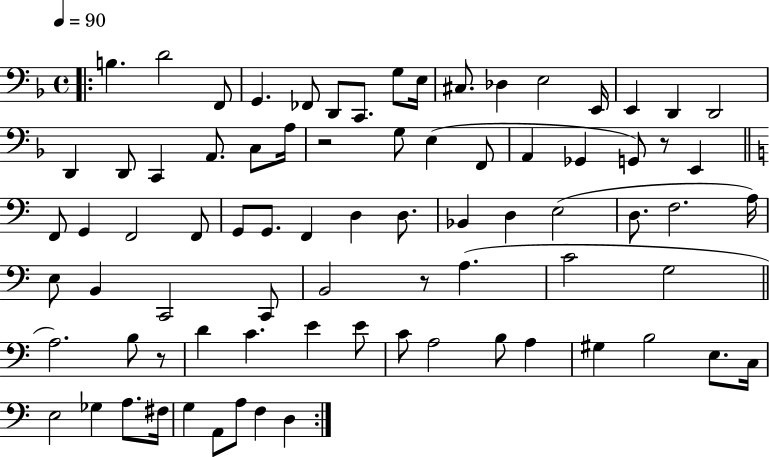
{
  \clef bass
  \time 4/4
  \defaultTimeSignature
  \key f \major
  \tempo 4 = 90
  \repeat volta 2 { \bar ".|:" b4. d'2 f,8 | g,4. fes,8 d,8 c,8. g8 e16 | cis8. des4 e2 e,16 | e,4 d,4 d,2 | \break d,4 d,8 c,4 a,8. c8 a16 | r2 g8 e4( f,8 | a,4 ges,4 g,8) r8 e,4 | \bar "||" \break \key c \major f,8 g,4 f,2 f,8 | g,8 g,8. f,4 d4 d8. | bes,4 d4 e2( | d8. f2. a16) | \break e8 b,4 c,2 c,8 | b,2 r8 a4.( | c'2 g2 | \bar "||" \break \key c \major a2.) b8 r8 | d'4 c'4. e'4 e'8 | c'8 a2 b8 a4 | gis4 b2 e8. c16 | \break e2 ges4 a8. fis16 | g4 a,8 a8 f4 d4 | }
}